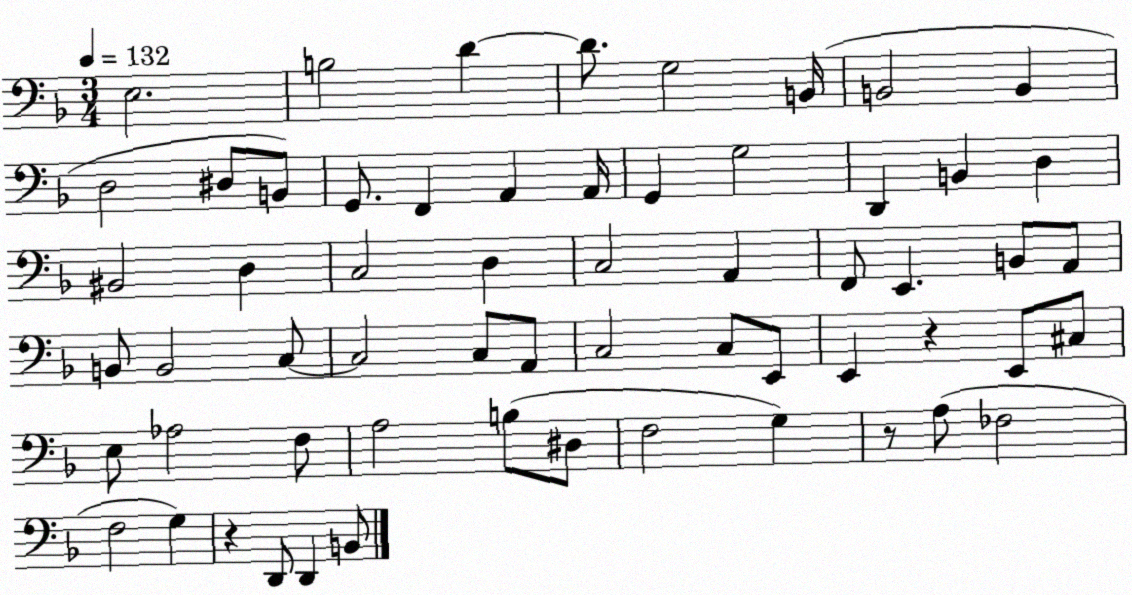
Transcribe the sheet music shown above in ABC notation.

X:1
T:
M:3/4
L:1/8
Q:1/4=132
K:F clef=bass
E,6 | =B,4 D2- | D3/2 G,4 (=B,,/2 | =B,,4 =B,,2 |
D,4 ^D, =B,,) | G,,3/2 F,,2 A,,2 A,,/2 | G,,2 G,4 | D,,2 =B,,2 D,2 |
^B,,4 D,2 | C,4 D,2 | C,4 A,,2 | F,, E,,3 =B,, A,, |
=B,, =B,,4 C,- | C,4 C, A,, | C,4 C, E,, | E,,2 z2 E,, ^C, |
E, _A,4 F, | A,4 (=B, ^D, | F,4 G,2) | z (A, _F,4 |
F,4 G,2) | z2 D,, D,,2 =B,, |]